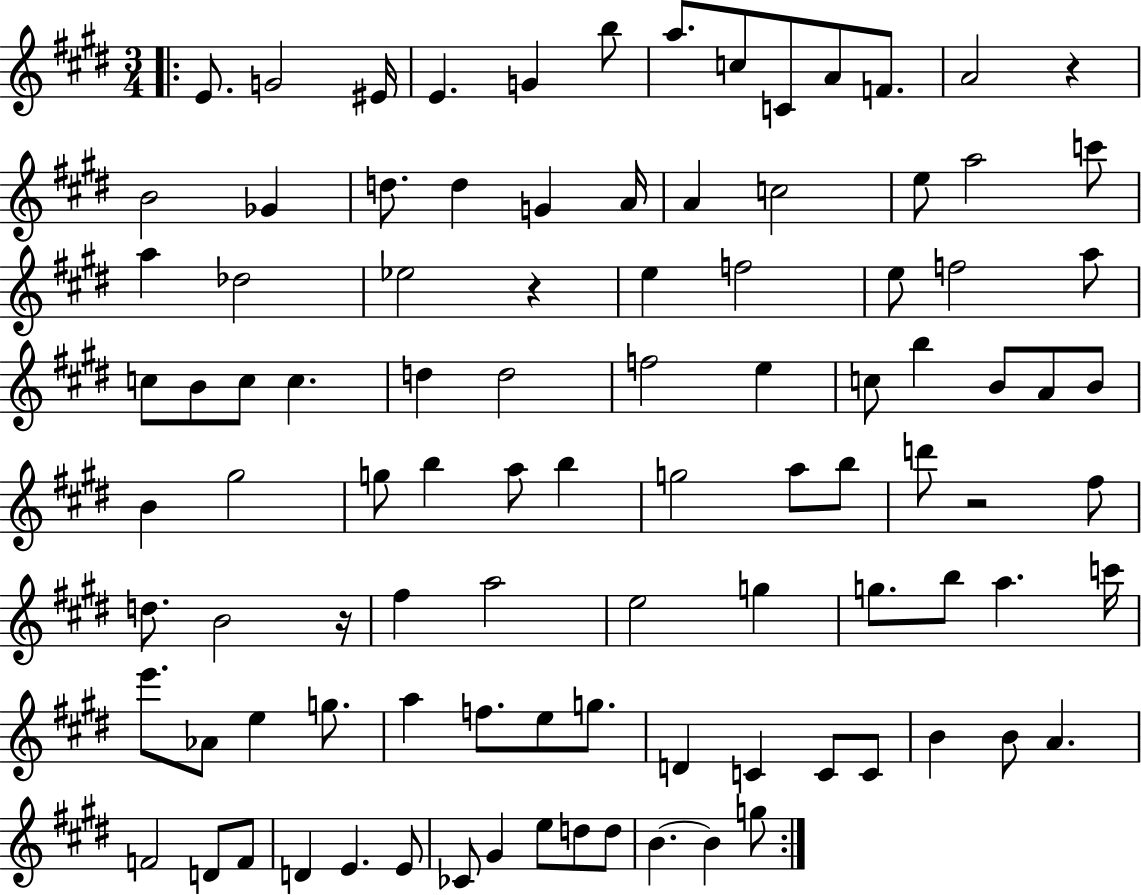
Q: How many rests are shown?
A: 4